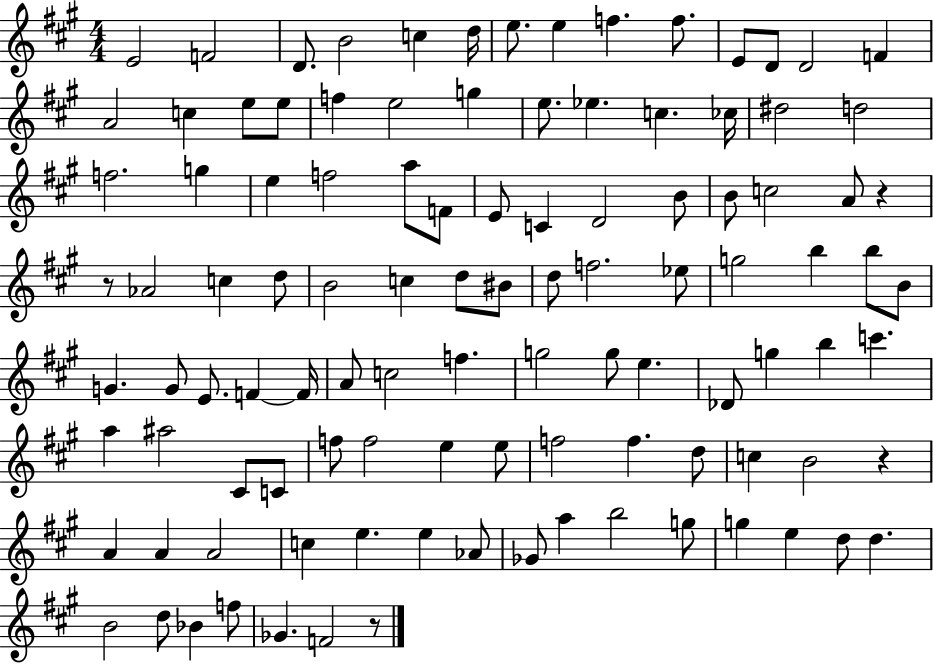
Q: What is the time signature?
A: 4/4